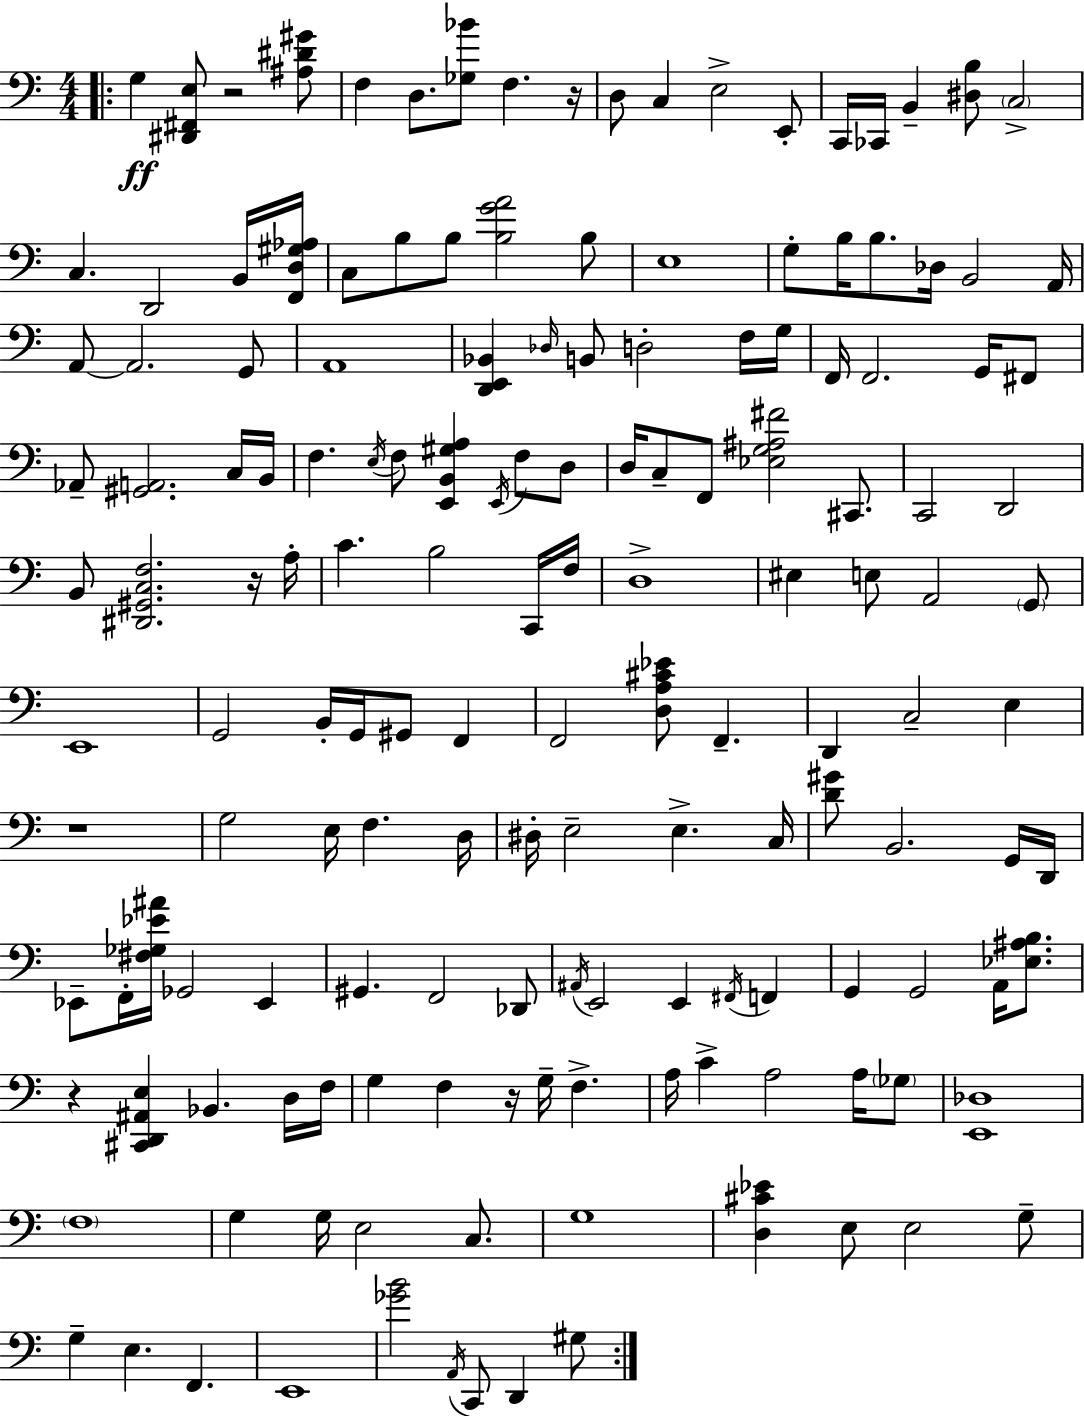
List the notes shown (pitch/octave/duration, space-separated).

G3/q [D#2,F#2,E3]/e R/h [A#3,D#4,G#4]/e F3/q D3/e. [Gb3,Bb4]/e F3/q. R/s D3/e C3/q E3/h E2/e C2/s Cb2/s B2/q [D#3,B3]/e C3/h C3/q. D2/h B2/s [F2,D3,G#3,Ab3]/s C3/e B3/e B3/e [B3,G4,A4]/h B3/e E3/w G3/e B3/s B3/e. Db3/s B2/h A2/s A2/e A2/h. G2/e A2/w [D2,E2,Bb2]/q {Db3/s} B2/e D3/h F3/s G3/s F2/s F2/h. G2/s F#2/e Ab2/e [G#2,A2]/h. C3/s B2/s F3/q. {E3/s} F3/e [E2,B2,G#3,A3]/q {E2/s} F3/e D3/e D3/s C3/e F2/e [Eb3,G3,A#3,F#4]/h C#2/e. C2/h D2/h B2/e [D#2,G#2,C3,F3]/h. R/s A3/s C4/q. B3/h C2/s F3/s D3/w E#3/q E3/e A2/h G2/e E2/w G2/h B2/s G2/s G#2/e F2/q F2/h [D3,A3,C#4,Eb4]/e F2/q. D2/q C3/h E3/q R/w G3/h E3/s F3/q. D3/s D#3/s E3/h E3/q. C3/s [D4,G#4]/e B2/h. G2/s D2/s Eb2/e F2/s [F#3,Gb3,Eb4,A#4]/s Gb2/h Eb2/q G#2/q. F2/h Db2/e {A#2/s} E2/h E2/q {F#2/s} F2/q G2/q G2/h A2/s [Eb3,A#3,B3]/e. R/q [C#2,D2,A#2,E3]/q Bb2/q. D3/s F3/s G3/q F3/q R/s G3/s F3/q. A3/s C4/q A3/h A3/s Gb3/e [E2,Db3]/w F3/w G3/q G3/s E3/h C3/e. G3/w [D3,C#4,Eb4]/q E3/e E3/h G3/e G3/q E3/q. F2/q. E2/w [Gb4,B4]/h {A2/s} C2/e D2/q G#3/e